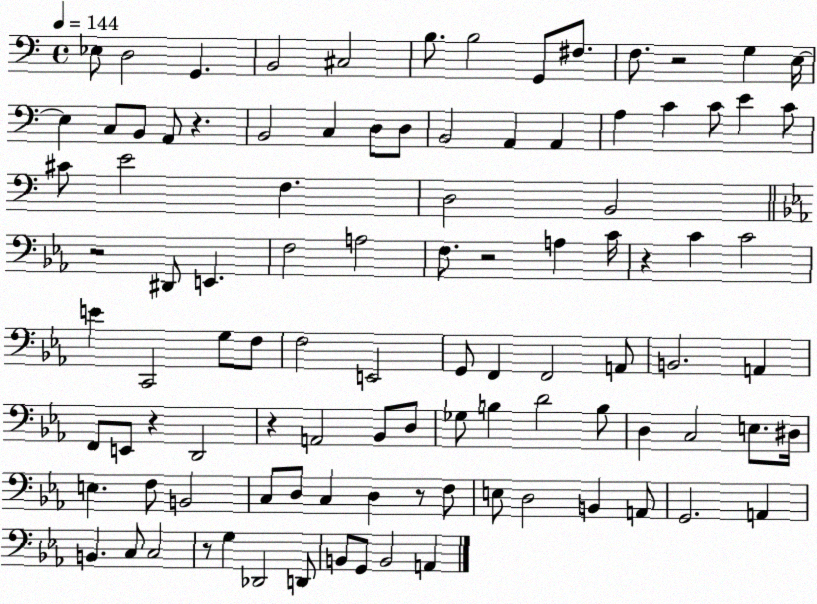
X:1
T:
M:C
L:1/8
Q:1/4=144
K:C clef=bass
_E, D,4 G,,3 | B,,4 ^C,4 | B,3/2 B,4 G,, ^F,3/2 | F,3/2 z4 G,2 E,/2- |
E,2 C, B,, A,, z3 | B,,4 C,2 D, D, | B,,4 A,,2 A,,2 | A,2 C2 C E2 C |
^C E4 F,3 | D,4 B,,4 ||
K:Cm clef=bass
z4 ^D,, =E,,3 | F,4 =A,4 | F,3/2 z4 =A,2 C/2 | z2 C2 C4 |
=E2 C,,4 G, F, | F,4 =E,,4 | G,, F,,2 F,,4 =A,, | =B,,6 =A,,2 |
F,, =E,, z2 D,,4 | z2 =A,,4 B,, D, | _G, =B,2 D4 =B, | D,2 C,4 =E,3/2 ^D,/2 |
=E,3 F, =B,,4 | C, D, C,2 D,2 z F, | =E, D,4 =B,,2 =A,, | G,,6 =A,,2 |
=B,,3 C, C,4 | z G,2 _D,,4 =D,, | =B,, G,, =B,,4 =A,,2 |]